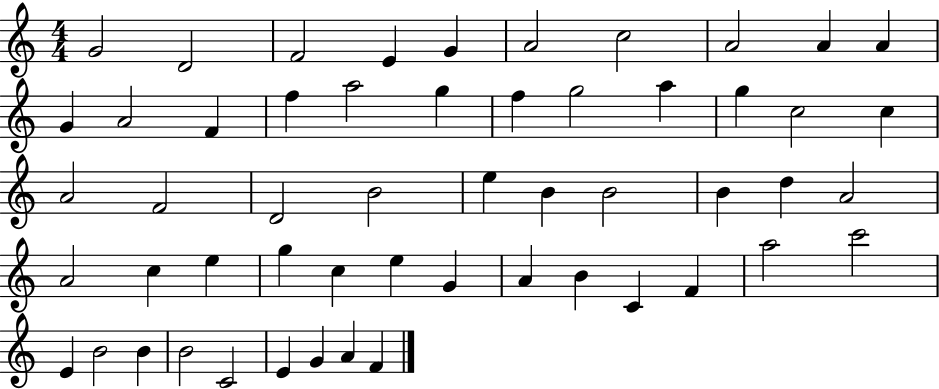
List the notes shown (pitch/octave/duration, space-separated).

G4/h D4/h F4/h E4/q G4/q A4/h C5/h A4/h A4/q A4/q G4/q A4/h F4/q F5/q A5/h G5/q F5/q G5/h A5/q G5/q C5/h C5/q A4/h F4/h D4/h B4/h E5/q B4/q B4/h B4/q D5/q A4/h A4/h C5/q E5/q G5/q C5/q E5/q G4/q A4/q B4/q C4/q F4/q A5/h C6/h E4/q B4/h B4/q B4/h C4/h E4/q G4/q A4/q F4/q